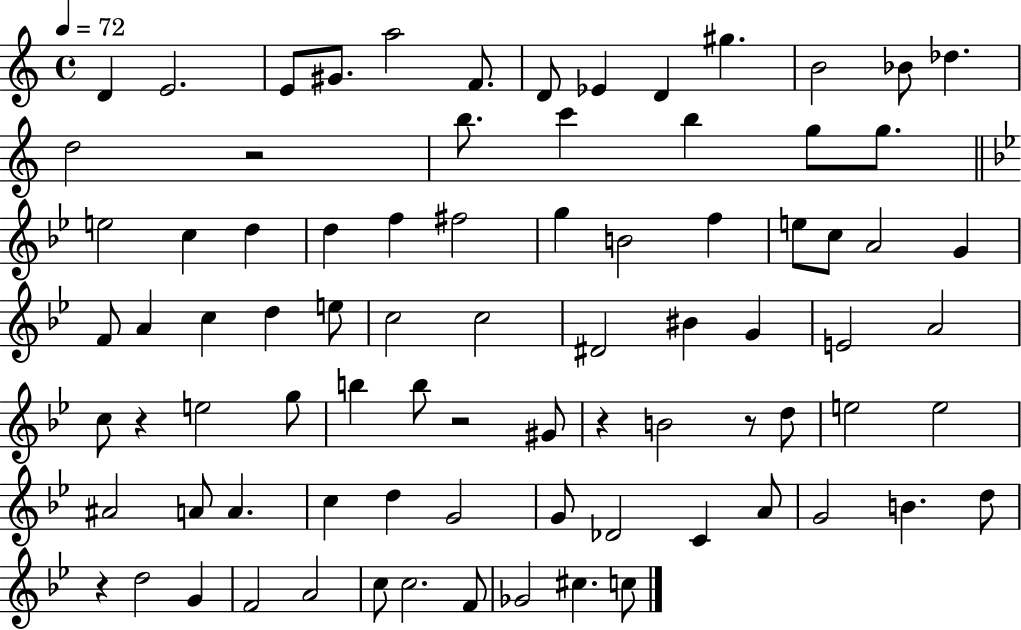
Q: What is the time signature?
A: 4/4